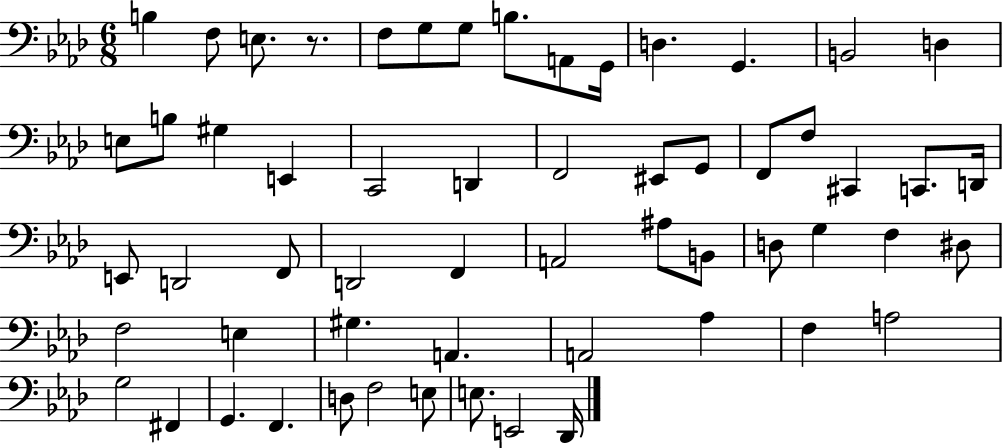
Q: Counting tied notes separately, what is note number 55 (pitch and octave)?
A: E3